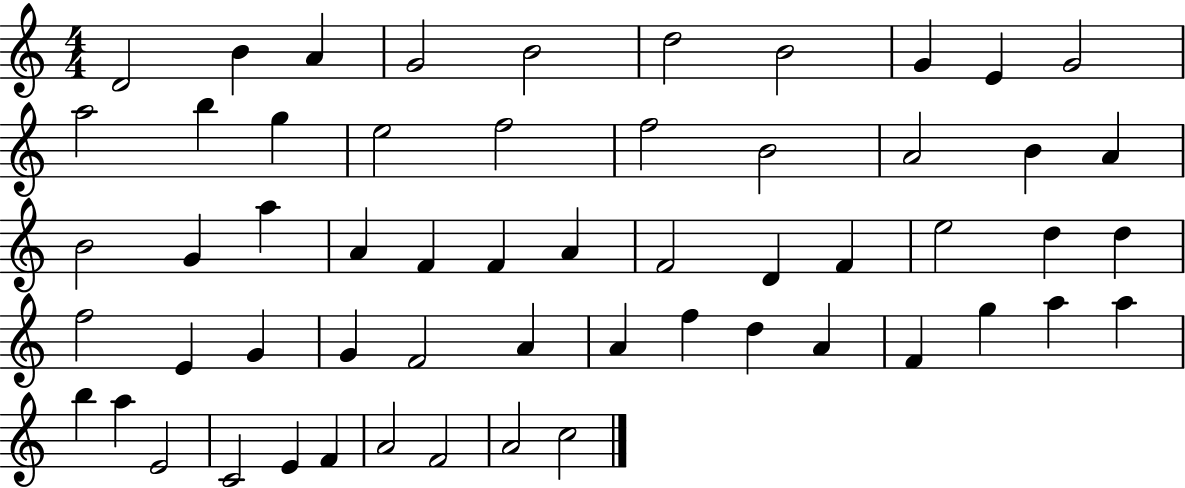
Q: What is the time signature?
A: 4/4